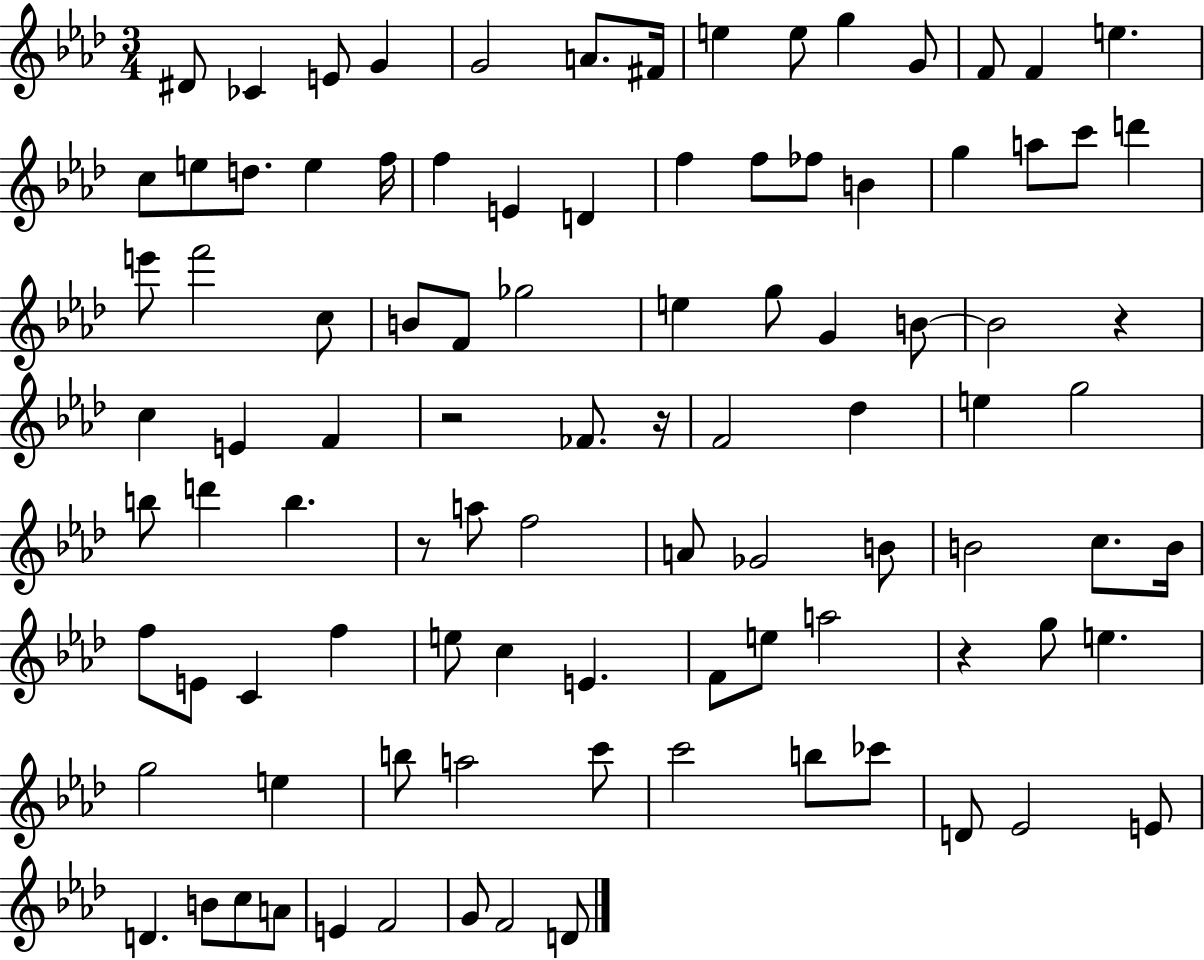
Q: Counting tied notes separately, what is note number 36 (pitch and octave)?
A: Gb5